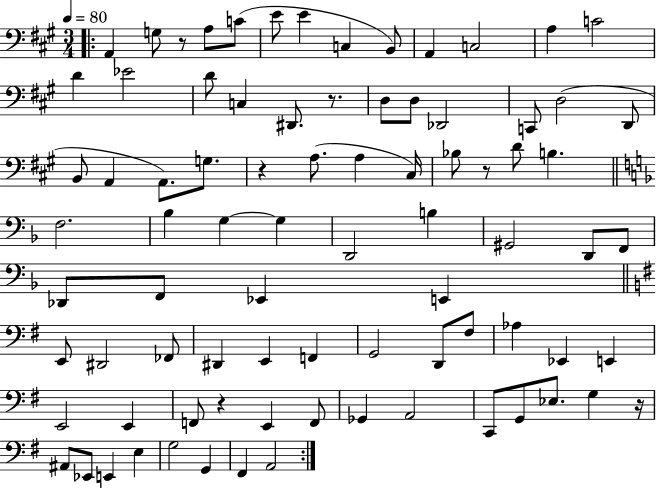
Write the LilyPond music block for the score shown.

{
  \clef bass
  \numericTimeSignature
  \time 3/4
  \key a \major
  \tempo 4 = 80
  \repeat volta 2 { \bar ".|:" a,4 g8 r8 a8 c'8( | e'8 e'4 c4 b,8) | a,4 c2 | a4 c'2 | \break d'4 ees'2 | d'8 c4 dis,8. r8. | d8 d8 des,2 | c,8 d2( d,8 | \break b,8 a,4 a,8.) g8. | r4 a8.( a4 cis16) | bes8 r8 d'8 b4. | \bar "||" \break \key f \major f2. | bes4 g4~ g4 | d,2 b4 | gis,2 d,8 f,8 | \break des,8 f,8 ees,4 e,4 | \bar "||" \break \key g \major e,8 dis,2 fes,8 | dis,4 e,4 f,4 | g,2 d,8 fis8 | aes4 ees,4 e,4 | \break e,2 e,4 | f,8 r4 e,4 f,8 | ges,4 a,2 | c,8 g,8 ees8. g4 r16 | \break ais,8 ees,8 e,4 e4 | g2 g,4 | fis,4 a,2 | }
}